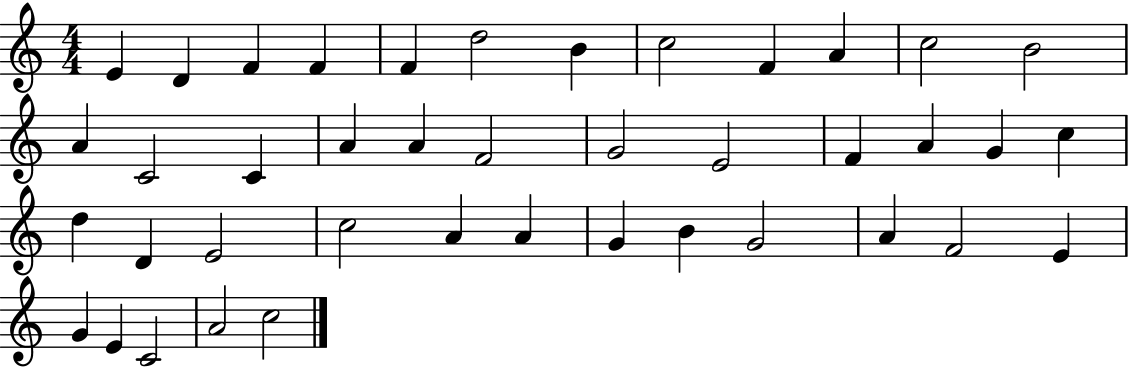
E4/q D4/q F4/q F4/q F4/q D5/h B4/q C5/h F4/q A4/q C5/h B4/h A4/q C4/h C4/q A4/q A4/q F4/h G4/h E4/h F4/q A4/q G4/q C5/q D5/q D4/q E4/h C5/h A4/q A4/q G4/q B4/q G4/h A4/q F4/h E4/q G4/q E4/q C4/h A4/h C5/h